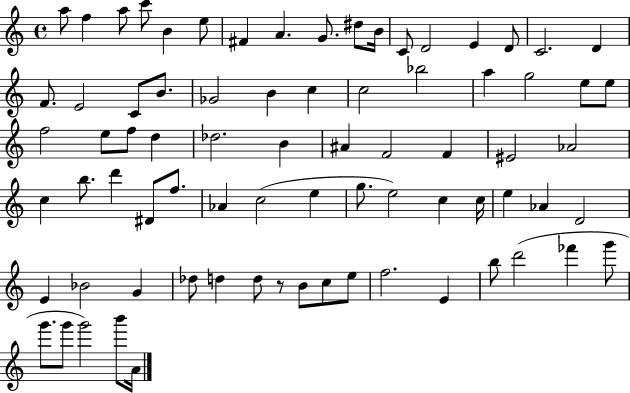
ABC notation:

X:1
T:
M:C
L:1/8
K:C
a f2 a c' B2 e | ^F2 A3 G3/2 ^d B/2 | C D4 E2 D | C6 D2 |
F3/2 E4 C B3/2 | _G4 B2 c2 | c4 _b4 | a2 g4 e e |
f4 e f d2 | _d6 B2 | ^A2 F4 F2 | ^E4 _A4 |
c2 b3/2 d'2 ^D f3/2 | _A2 (c4 e2 | g3/2 e4) c2 c/2 | e2 _A2 D4 |
E2 _B4 G2 | _d =d2 =d z B c e | f6 E2 | b (d'4 _f'2 g' |
g'3/2 g' g'4) b' A/2 |]